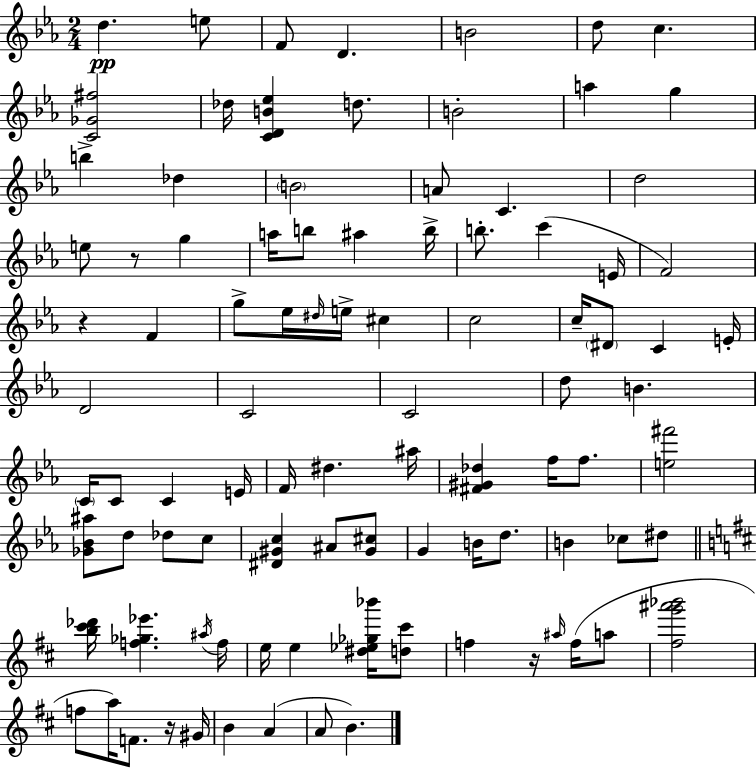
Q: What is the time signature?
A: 2/4